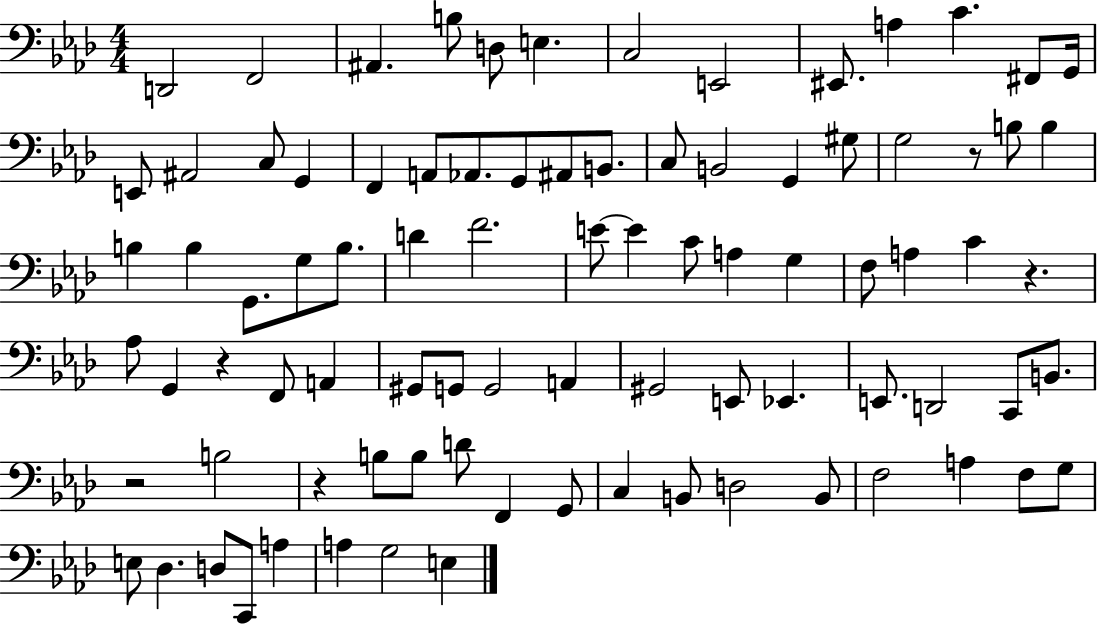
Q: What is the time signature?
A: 4/4